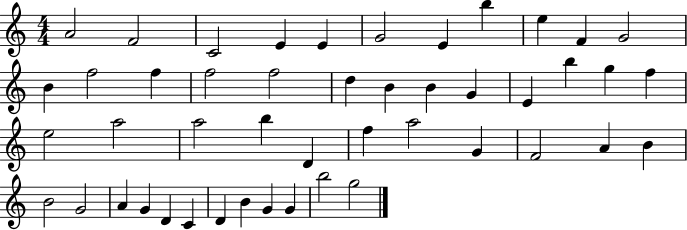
{
  \clef treble
  \numericTimeSignature
  \time 4/4
  \key c \major
  a'2 f'2 | c'2 e'4 e'4 | g'2 e'4 b''4 | e''4 f'4 g'2 | \break b'4 f''2 f''4 | f''2 f''2 | d''4 b'4 b'4 g'4 | e'4 b''4 g''4 f''4 | \break e''2 a''2 | a''2 b''4 d'4 | f''4 a''2 g'4 | f'2 a'4 b'4 | \break b'2 g'2 | a'4 g'4 d'4 c'4 | d'4 b'4 g'4 g'4 | b''2 g''2 | \break \bar "|."
}